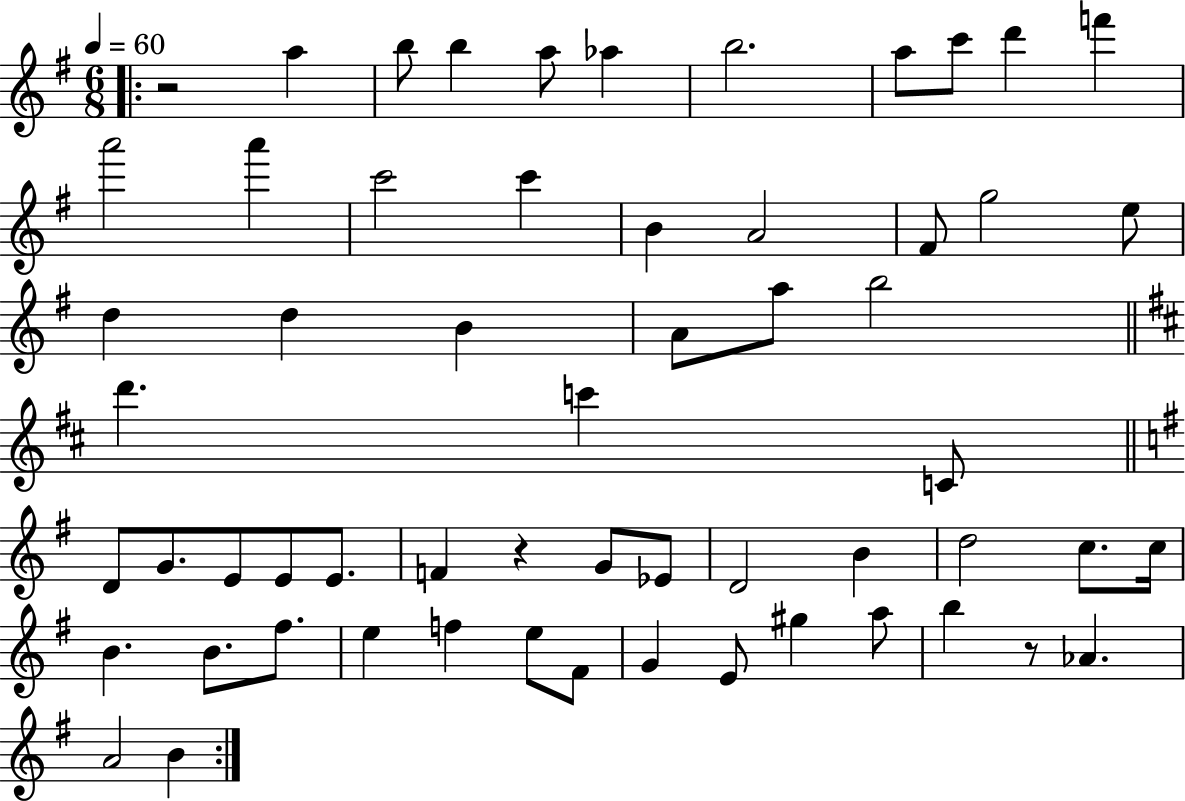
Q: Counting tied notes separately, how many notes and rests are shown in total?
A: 59